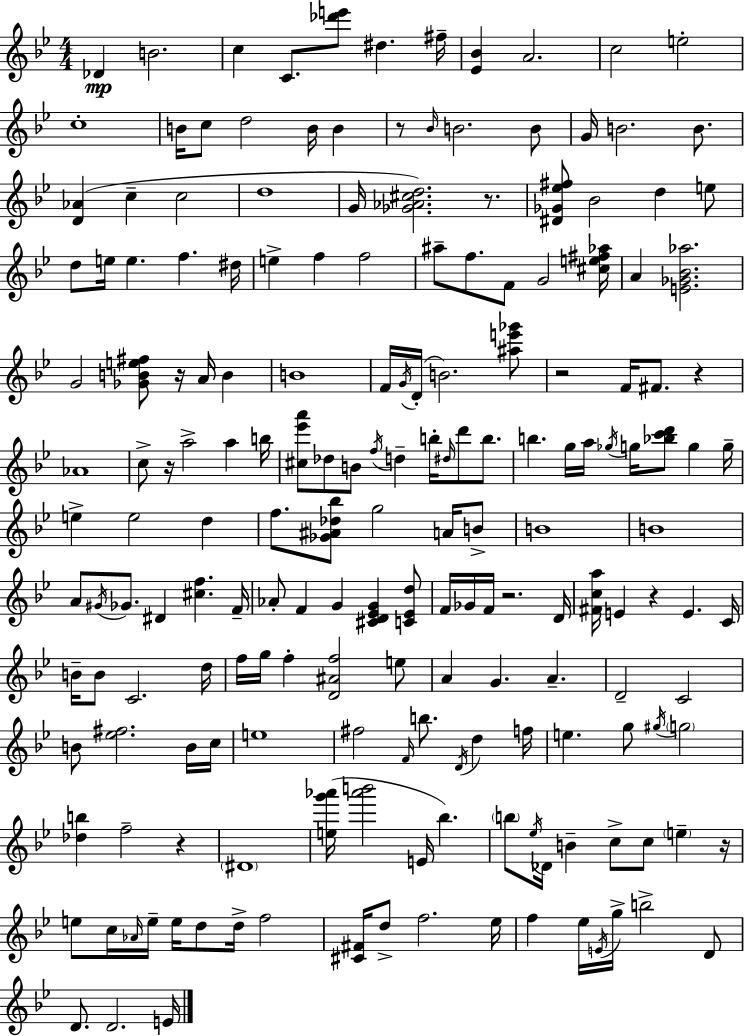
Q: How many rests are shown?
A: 10